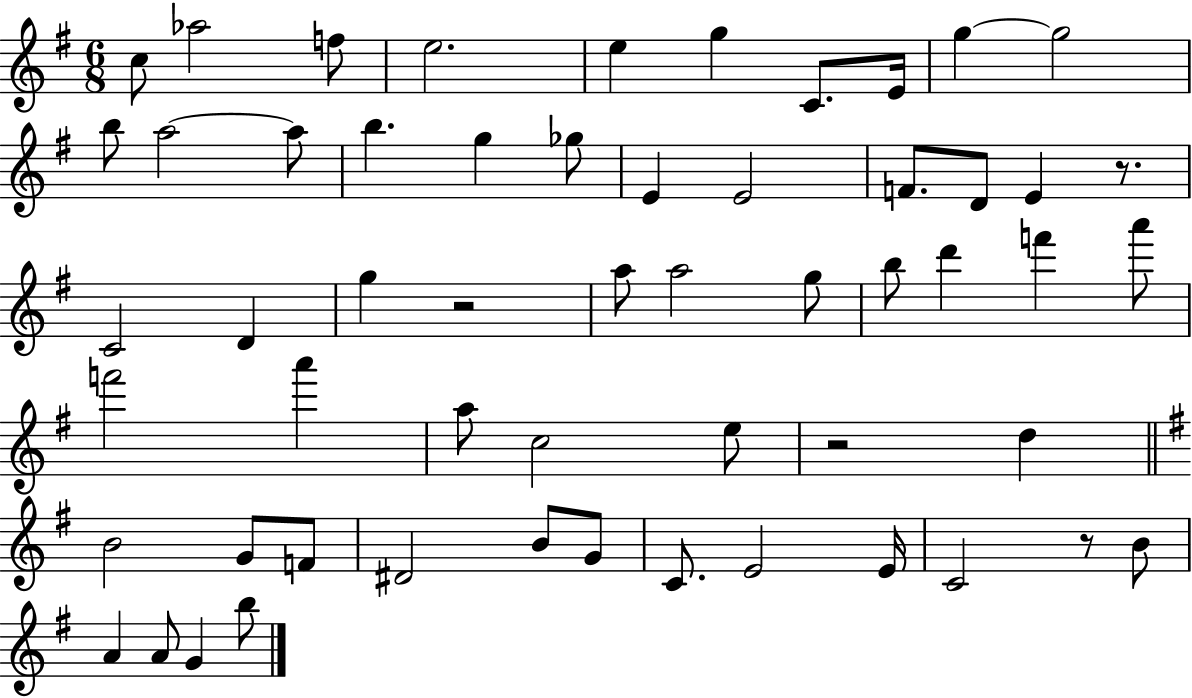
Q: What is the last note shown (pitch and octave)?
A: B5